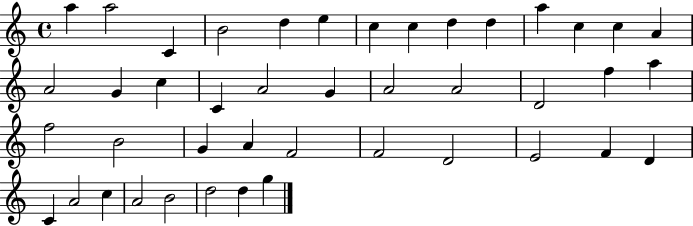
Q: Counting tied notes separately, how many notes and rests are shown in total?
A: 43